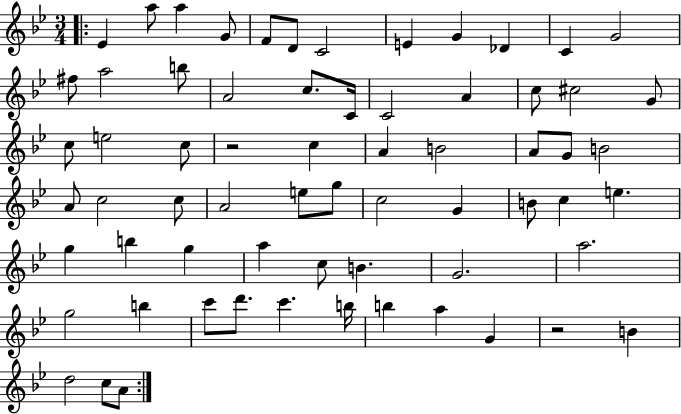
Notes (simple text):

Eb4/q A5/e A5/q G4/e F4/e D4/e C4/h E4/q G4/q Db4/q C4/q G4/h F#5/e A5/h B5/e A4/h C5/e. C4/s C4/h A4/q C5/e C#5/h G4/e C5/e E5/h C5/e R/h C5/q A4/q B4/h A4/e G4/e B4/h A4/e C5/h C5/e A4/h E5/e G5/e C5/h G4/q B4/e C5/q E5/q. G5/q B5/q G5/q A5/q C5/e B4/q. G4/h. A5/h. G5/h B5/q C6/e D6/e. C6/q. B5/s B5/q A5/q G4/q R/h B4/q D5/h C5/e A4/e